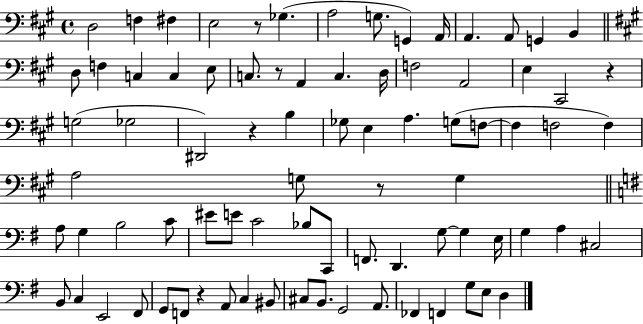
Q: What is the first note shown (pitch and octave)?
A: D3